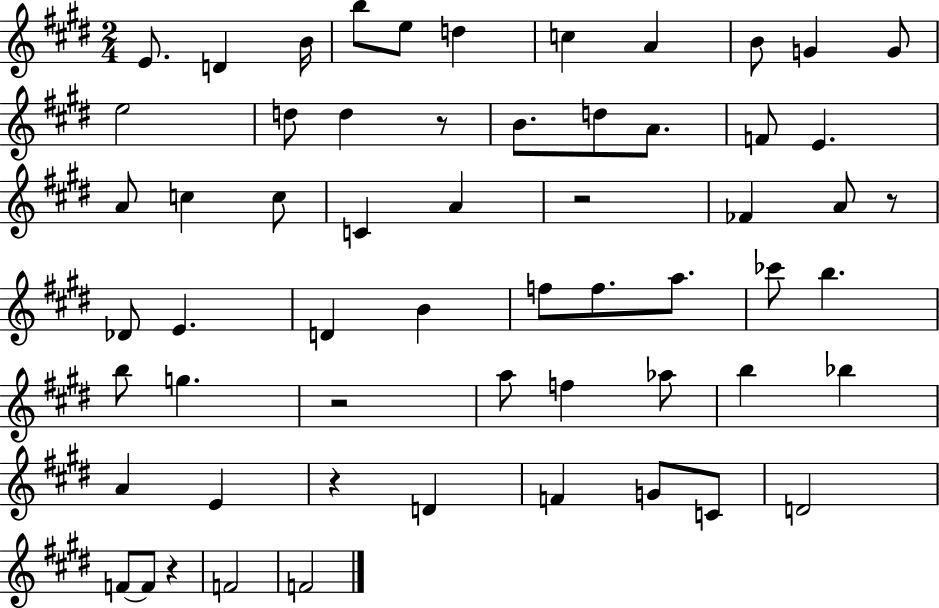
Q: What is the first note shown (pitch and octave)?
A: E4